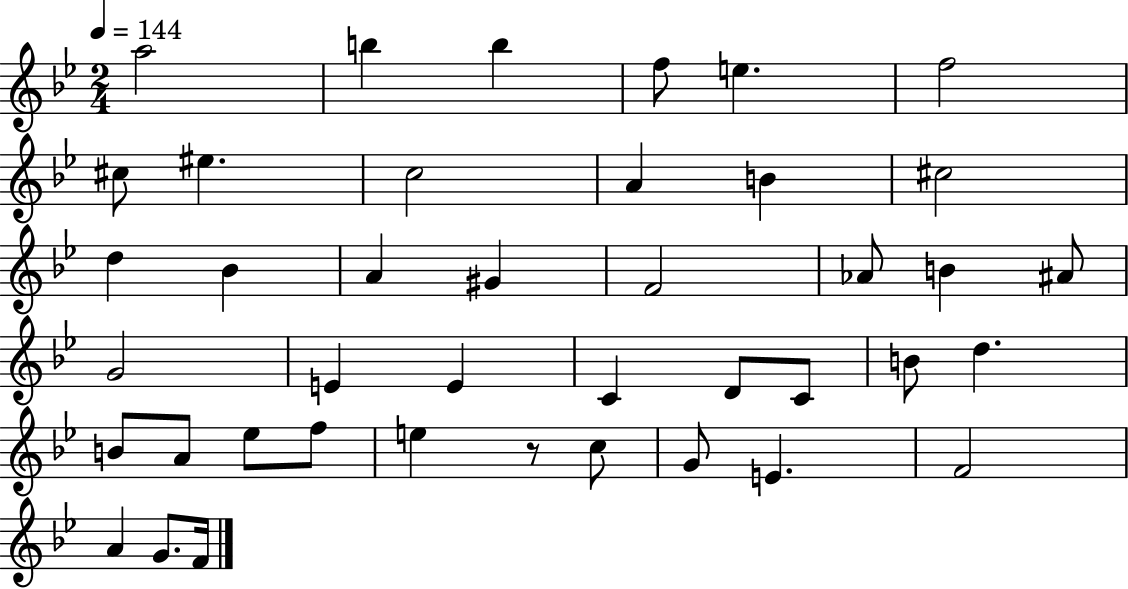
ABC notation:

X:1
T:
M:2/4
L:1/8
Q:1/4=144
K:Bb
a4 | =b2 =b2 | f =e3 | f4 |
^c ^e3 | c4 | A2 =B2 | ^c4 |
d2 B2 | A2 ^G2 | F4 | _A =B2 ^A |
G4 | =E2 =E2 | C2 D C | =B d3 |
=B A e f | =e2 z c | G =E3 | F4 |
A2 G3/2 F/2 |]